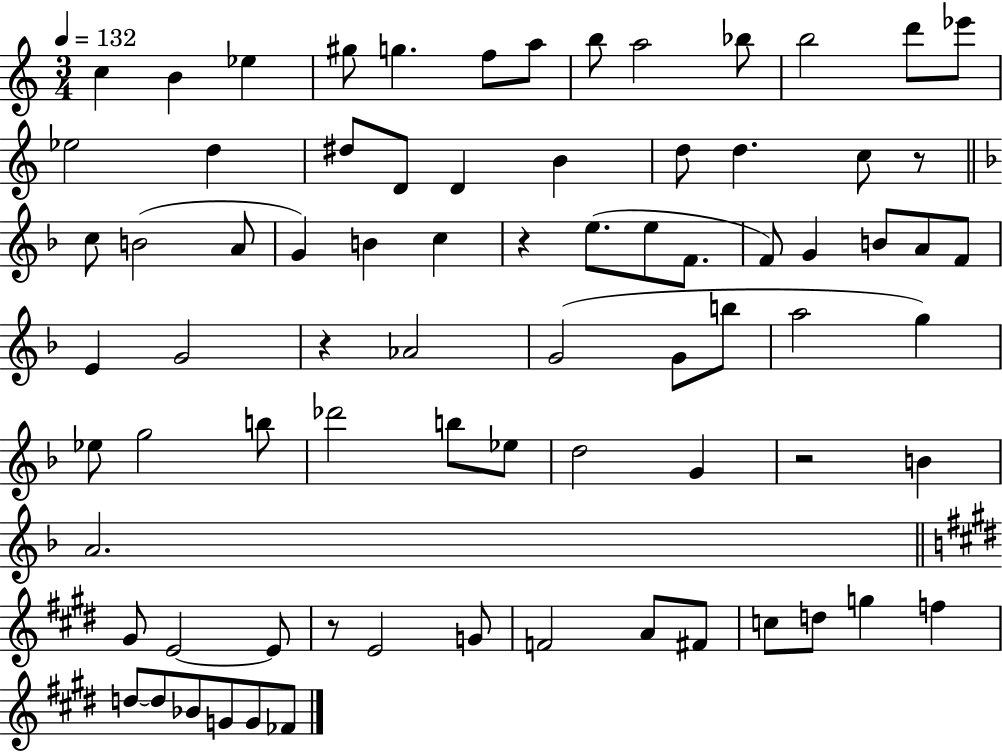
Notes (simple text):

C5/q B4/q Eb5/q G#5/e G5/q. F5/e A5/e B5/e A5/h Bb5/e B5/h D6/e Eb6/e Eb5/h D5/q D#5/e D4/e D4/q B4/q D5/e D5/q. C5/e R/e C5/e B4/h A4/e G4/q B4/q C5/q R/q E5/e. E5/e F4/e. F4/e G4/q B4/e A4/e F4/e E4/q G4/h R/q Ab4/h G4/h G4/e B5/e A5/h G5/q Eb5/e G5/h B5/e Db6/h B5/e Eb5/e D5/h G4/q R/h B4/q A4/h. G#4/e E4/h E4/e R/e E4/h G4/e F4/h A4/e F#4/e C5/e D5/e G5/q F5/q D5/e D5/e Bb4/e G4/e G4/e Fb4/e